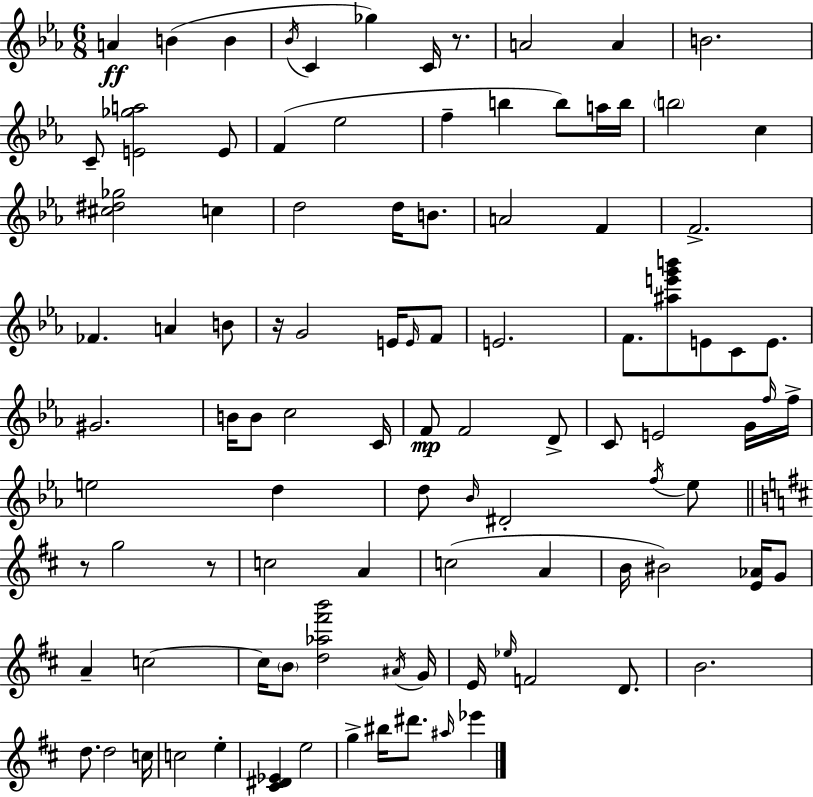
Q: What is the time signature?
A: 6/8